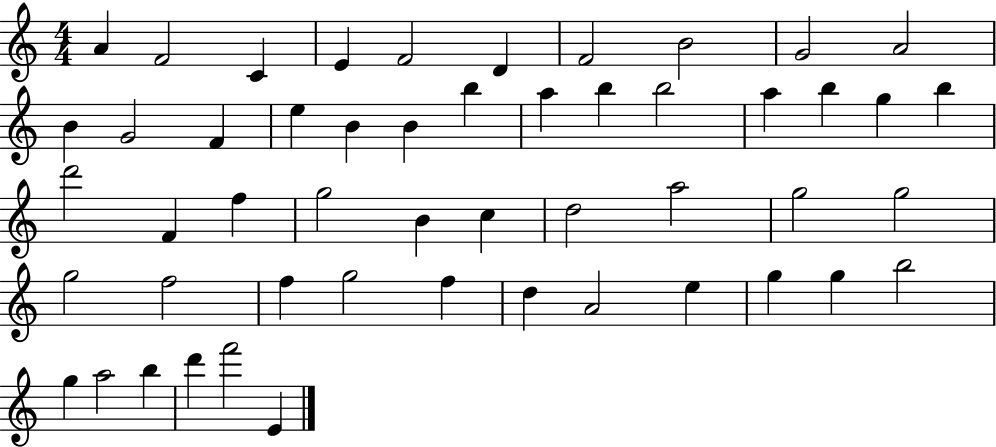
X:1
T:
M:4/4
L:1/8
K:C
A2 F4 C2 | E2 F4 D2 | F4 B4 | G4 A4 |
B2 G4 F2 | e2 B2 B2 b2 | a2 b2 b4 | a2 b2 g2 b2 |
d'4 F2 f2 | g4 B2 c2 | d4 a4 | g4 g4 |
g4 f4 | f2 g4 f2 | d2 A4 e2 | g2 g2 b4 |
g2 a4 b2 | d'2 f'4 E2 |]